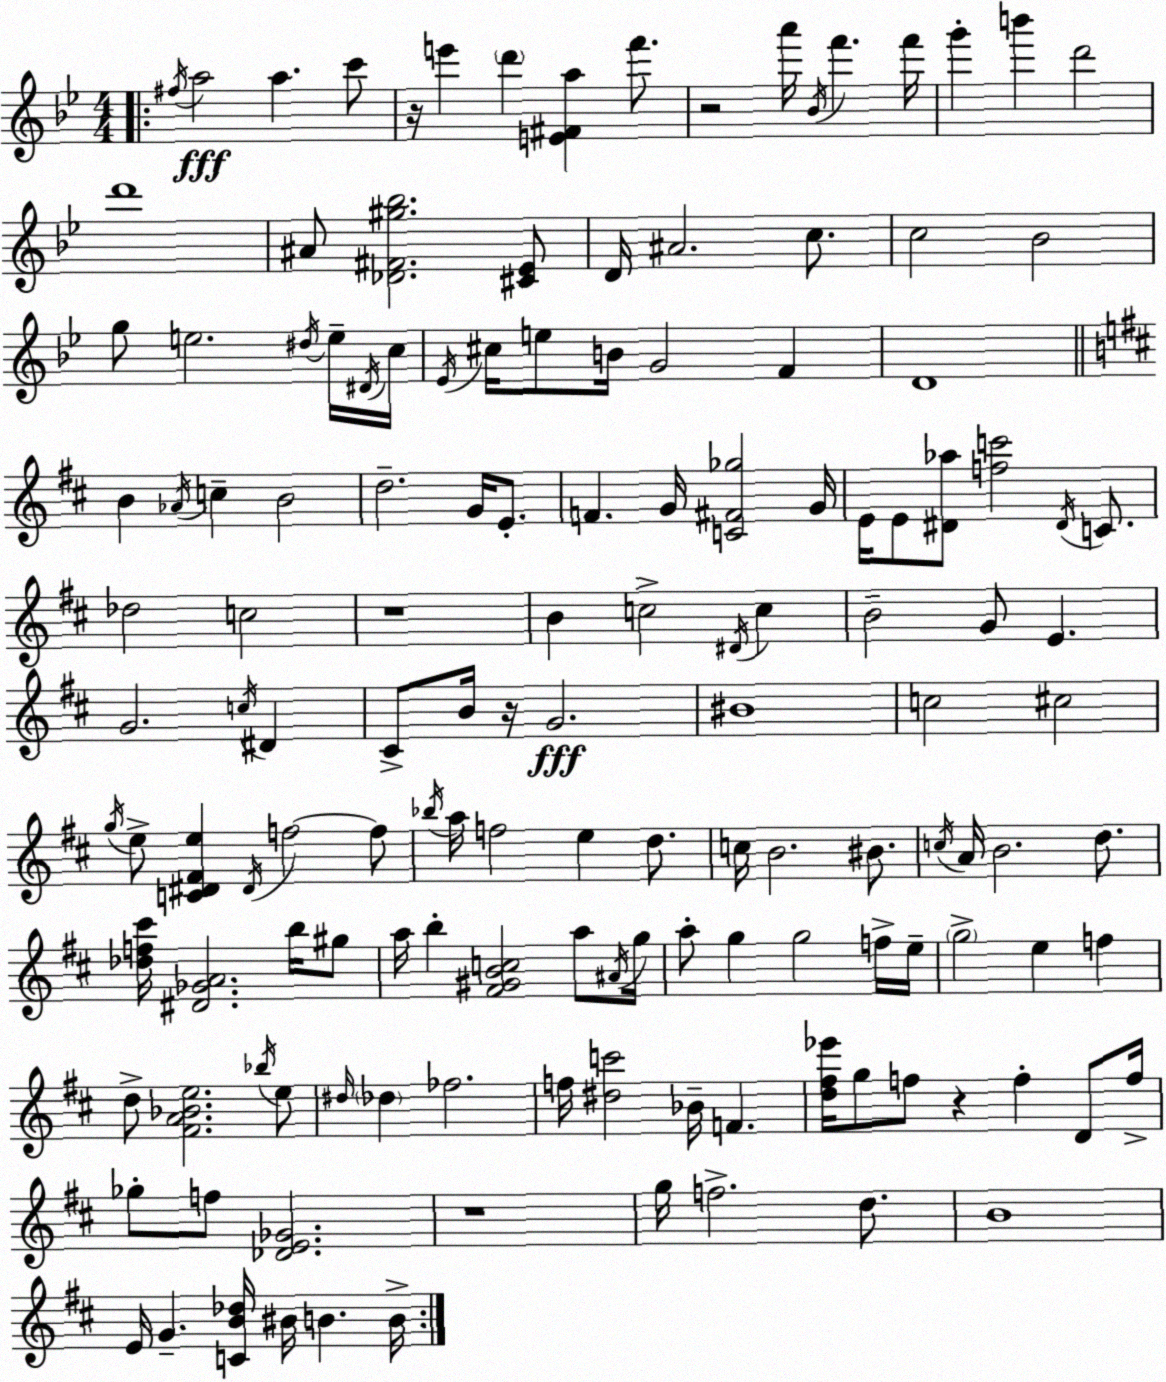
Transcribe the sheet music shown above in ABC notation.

X:1
T:
M:4/4
L:1/8
K:Bb
|: {/^f/2} !fff!a4 a3 c' | z/2 =e'2 d'2 [=E^Fa]2 =f'3/2 | z4 a'/2 {/B/2} f'3 f'/2 | .g'2 =b'2 d'4 |
d'8 | ^A [_D^F^gb]6 [^CE] | D/2 ^A6 c3/2 | c4 B4 |
g =e6 {/^d/2} !tenuto!=e/2 {/^D/2} c/2 | {/E/2} ^c/2 =e =B/2 G4 F2 | D8 ||
K:D
B2 {/_A/2} !tenuto!=c2 B4 | !tenuto!d6 G/2 .E3/2 | =F3 G/2 [=C^F_g]4 =G/2 | E/2 E [^D_a] [=f=c']4 {/^D/2} =C3/2 |
_d4 =c4 | z8 | B2 !accent!=c4 {/^D/2} =c2 | !tenuto!B4 G E3 |
G6 {/=c/2} ^D2 | !accent!C B/2 z/2 !fff!G6 | ^B8 | =c4 ^c4 |
{/g/2} !accent!e [=C^DFe]2 {/^D/2} =f4- =f | {/_b/2} a/2 =f4 e2 d3/2 | =c/2 B6 ^B3/2 | {/=c/2} A/2 B6 d3/2 |
[_d=fc']/2 [^D_GA]6 b/2 ^g | a/2 .b2 [F^GB=c]4 a {/^A/2} =g/2 | .a g2 g4 !accent!=f/2 !tenuto!e/2 | !accent!g4 e2 =f2 |
!accent!d [FA_Be]6 {/_b/2} e | {^d/2} _d2 _f6 | =f/2 [^d=c']4 !tenuto!_B/2 =F3 | [df_e']/2 g =f z2 .=f2 D !accent!=f/2 |
._g =f [_DE_G]6 | z8 | g/2 !accent!=f6 d3/2 | B8 |
E/2 !tenuto!G3 [=CB_d]/2 ^B/2 =B3 !accent!=B/2 :|